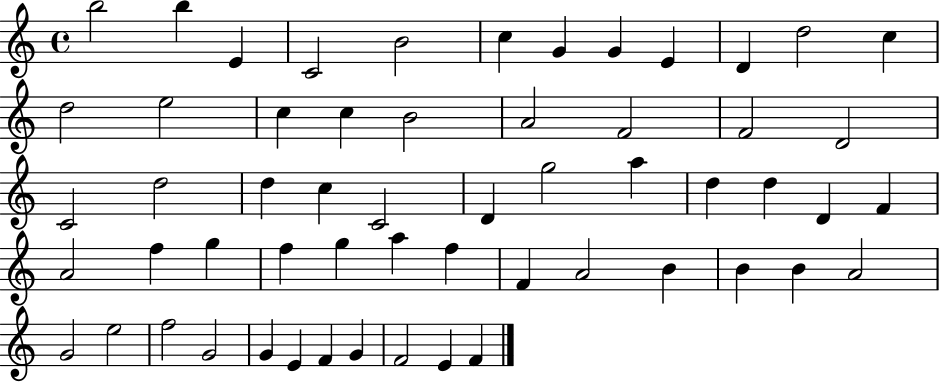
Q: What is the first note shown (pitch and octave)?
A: B5